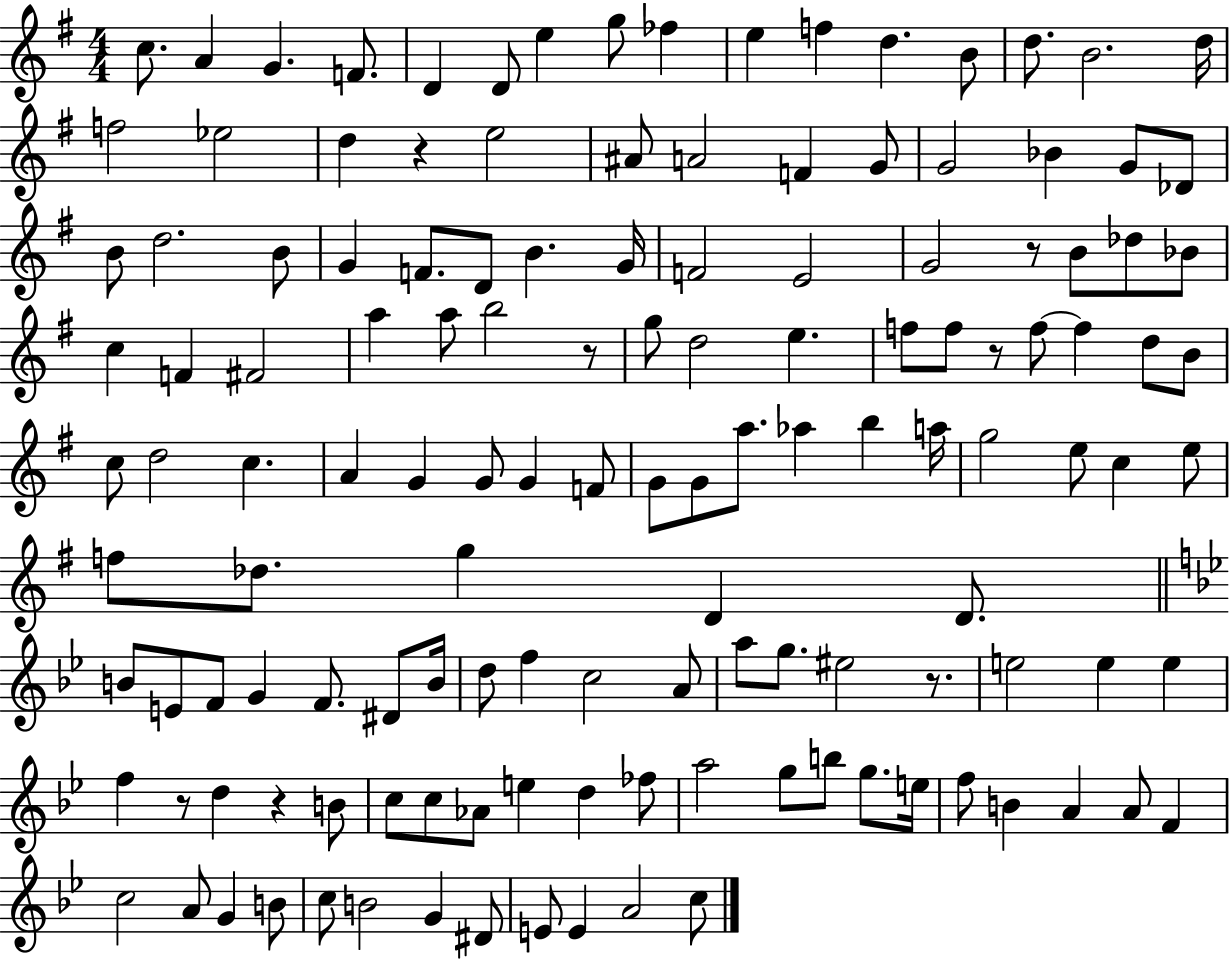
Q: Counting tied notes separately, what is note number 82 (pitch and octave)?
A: E4